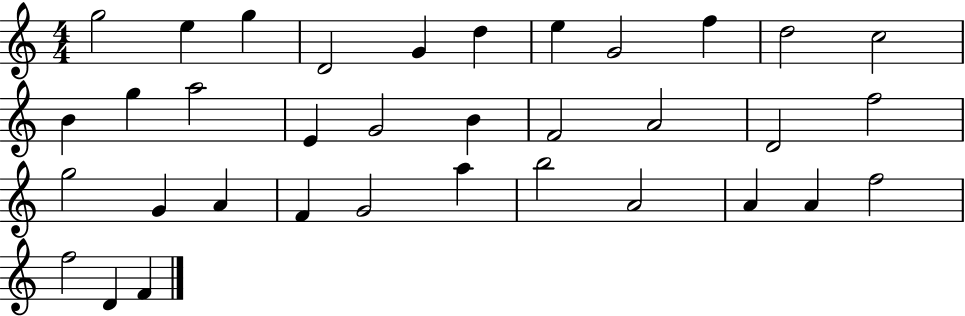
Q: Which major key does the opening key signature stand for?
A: C major